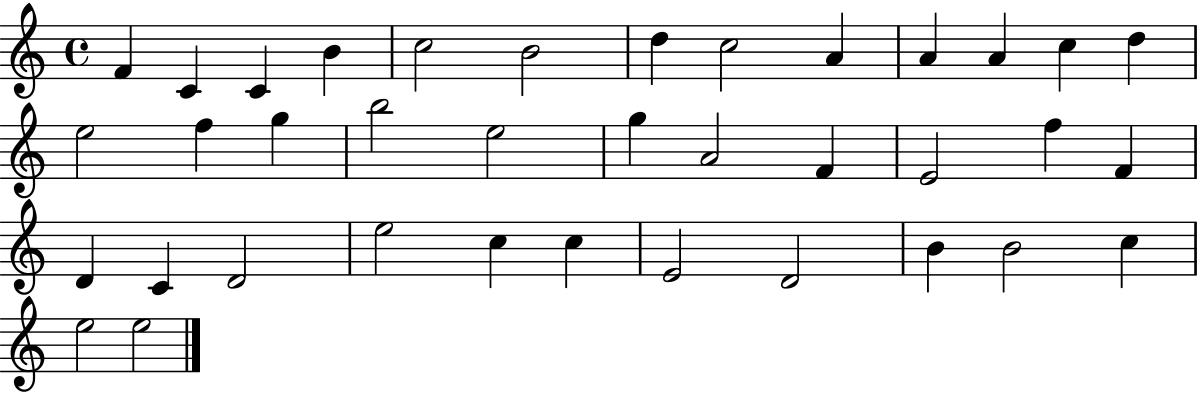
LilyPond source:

{
  \clef treble
  \time 4/4
  \defaultTimeSignature
  \key c \major
  f'4 c'4 c'4 b'4 | c''2 b'2 | d''4 c''2 a'4 | a'4 a'4 c''4 d''4 | \break e''2 f''4 g''4 | b''2 e''2 | g''4 a'2 f'4 | e'2 f''4 f'4 | \break d'4 c'4 d'2 | e''2 c''4 c''4 | e'2 d'2 | b'4 b'2 c''4 | \break e''2 e''2 | \bar "|."
}